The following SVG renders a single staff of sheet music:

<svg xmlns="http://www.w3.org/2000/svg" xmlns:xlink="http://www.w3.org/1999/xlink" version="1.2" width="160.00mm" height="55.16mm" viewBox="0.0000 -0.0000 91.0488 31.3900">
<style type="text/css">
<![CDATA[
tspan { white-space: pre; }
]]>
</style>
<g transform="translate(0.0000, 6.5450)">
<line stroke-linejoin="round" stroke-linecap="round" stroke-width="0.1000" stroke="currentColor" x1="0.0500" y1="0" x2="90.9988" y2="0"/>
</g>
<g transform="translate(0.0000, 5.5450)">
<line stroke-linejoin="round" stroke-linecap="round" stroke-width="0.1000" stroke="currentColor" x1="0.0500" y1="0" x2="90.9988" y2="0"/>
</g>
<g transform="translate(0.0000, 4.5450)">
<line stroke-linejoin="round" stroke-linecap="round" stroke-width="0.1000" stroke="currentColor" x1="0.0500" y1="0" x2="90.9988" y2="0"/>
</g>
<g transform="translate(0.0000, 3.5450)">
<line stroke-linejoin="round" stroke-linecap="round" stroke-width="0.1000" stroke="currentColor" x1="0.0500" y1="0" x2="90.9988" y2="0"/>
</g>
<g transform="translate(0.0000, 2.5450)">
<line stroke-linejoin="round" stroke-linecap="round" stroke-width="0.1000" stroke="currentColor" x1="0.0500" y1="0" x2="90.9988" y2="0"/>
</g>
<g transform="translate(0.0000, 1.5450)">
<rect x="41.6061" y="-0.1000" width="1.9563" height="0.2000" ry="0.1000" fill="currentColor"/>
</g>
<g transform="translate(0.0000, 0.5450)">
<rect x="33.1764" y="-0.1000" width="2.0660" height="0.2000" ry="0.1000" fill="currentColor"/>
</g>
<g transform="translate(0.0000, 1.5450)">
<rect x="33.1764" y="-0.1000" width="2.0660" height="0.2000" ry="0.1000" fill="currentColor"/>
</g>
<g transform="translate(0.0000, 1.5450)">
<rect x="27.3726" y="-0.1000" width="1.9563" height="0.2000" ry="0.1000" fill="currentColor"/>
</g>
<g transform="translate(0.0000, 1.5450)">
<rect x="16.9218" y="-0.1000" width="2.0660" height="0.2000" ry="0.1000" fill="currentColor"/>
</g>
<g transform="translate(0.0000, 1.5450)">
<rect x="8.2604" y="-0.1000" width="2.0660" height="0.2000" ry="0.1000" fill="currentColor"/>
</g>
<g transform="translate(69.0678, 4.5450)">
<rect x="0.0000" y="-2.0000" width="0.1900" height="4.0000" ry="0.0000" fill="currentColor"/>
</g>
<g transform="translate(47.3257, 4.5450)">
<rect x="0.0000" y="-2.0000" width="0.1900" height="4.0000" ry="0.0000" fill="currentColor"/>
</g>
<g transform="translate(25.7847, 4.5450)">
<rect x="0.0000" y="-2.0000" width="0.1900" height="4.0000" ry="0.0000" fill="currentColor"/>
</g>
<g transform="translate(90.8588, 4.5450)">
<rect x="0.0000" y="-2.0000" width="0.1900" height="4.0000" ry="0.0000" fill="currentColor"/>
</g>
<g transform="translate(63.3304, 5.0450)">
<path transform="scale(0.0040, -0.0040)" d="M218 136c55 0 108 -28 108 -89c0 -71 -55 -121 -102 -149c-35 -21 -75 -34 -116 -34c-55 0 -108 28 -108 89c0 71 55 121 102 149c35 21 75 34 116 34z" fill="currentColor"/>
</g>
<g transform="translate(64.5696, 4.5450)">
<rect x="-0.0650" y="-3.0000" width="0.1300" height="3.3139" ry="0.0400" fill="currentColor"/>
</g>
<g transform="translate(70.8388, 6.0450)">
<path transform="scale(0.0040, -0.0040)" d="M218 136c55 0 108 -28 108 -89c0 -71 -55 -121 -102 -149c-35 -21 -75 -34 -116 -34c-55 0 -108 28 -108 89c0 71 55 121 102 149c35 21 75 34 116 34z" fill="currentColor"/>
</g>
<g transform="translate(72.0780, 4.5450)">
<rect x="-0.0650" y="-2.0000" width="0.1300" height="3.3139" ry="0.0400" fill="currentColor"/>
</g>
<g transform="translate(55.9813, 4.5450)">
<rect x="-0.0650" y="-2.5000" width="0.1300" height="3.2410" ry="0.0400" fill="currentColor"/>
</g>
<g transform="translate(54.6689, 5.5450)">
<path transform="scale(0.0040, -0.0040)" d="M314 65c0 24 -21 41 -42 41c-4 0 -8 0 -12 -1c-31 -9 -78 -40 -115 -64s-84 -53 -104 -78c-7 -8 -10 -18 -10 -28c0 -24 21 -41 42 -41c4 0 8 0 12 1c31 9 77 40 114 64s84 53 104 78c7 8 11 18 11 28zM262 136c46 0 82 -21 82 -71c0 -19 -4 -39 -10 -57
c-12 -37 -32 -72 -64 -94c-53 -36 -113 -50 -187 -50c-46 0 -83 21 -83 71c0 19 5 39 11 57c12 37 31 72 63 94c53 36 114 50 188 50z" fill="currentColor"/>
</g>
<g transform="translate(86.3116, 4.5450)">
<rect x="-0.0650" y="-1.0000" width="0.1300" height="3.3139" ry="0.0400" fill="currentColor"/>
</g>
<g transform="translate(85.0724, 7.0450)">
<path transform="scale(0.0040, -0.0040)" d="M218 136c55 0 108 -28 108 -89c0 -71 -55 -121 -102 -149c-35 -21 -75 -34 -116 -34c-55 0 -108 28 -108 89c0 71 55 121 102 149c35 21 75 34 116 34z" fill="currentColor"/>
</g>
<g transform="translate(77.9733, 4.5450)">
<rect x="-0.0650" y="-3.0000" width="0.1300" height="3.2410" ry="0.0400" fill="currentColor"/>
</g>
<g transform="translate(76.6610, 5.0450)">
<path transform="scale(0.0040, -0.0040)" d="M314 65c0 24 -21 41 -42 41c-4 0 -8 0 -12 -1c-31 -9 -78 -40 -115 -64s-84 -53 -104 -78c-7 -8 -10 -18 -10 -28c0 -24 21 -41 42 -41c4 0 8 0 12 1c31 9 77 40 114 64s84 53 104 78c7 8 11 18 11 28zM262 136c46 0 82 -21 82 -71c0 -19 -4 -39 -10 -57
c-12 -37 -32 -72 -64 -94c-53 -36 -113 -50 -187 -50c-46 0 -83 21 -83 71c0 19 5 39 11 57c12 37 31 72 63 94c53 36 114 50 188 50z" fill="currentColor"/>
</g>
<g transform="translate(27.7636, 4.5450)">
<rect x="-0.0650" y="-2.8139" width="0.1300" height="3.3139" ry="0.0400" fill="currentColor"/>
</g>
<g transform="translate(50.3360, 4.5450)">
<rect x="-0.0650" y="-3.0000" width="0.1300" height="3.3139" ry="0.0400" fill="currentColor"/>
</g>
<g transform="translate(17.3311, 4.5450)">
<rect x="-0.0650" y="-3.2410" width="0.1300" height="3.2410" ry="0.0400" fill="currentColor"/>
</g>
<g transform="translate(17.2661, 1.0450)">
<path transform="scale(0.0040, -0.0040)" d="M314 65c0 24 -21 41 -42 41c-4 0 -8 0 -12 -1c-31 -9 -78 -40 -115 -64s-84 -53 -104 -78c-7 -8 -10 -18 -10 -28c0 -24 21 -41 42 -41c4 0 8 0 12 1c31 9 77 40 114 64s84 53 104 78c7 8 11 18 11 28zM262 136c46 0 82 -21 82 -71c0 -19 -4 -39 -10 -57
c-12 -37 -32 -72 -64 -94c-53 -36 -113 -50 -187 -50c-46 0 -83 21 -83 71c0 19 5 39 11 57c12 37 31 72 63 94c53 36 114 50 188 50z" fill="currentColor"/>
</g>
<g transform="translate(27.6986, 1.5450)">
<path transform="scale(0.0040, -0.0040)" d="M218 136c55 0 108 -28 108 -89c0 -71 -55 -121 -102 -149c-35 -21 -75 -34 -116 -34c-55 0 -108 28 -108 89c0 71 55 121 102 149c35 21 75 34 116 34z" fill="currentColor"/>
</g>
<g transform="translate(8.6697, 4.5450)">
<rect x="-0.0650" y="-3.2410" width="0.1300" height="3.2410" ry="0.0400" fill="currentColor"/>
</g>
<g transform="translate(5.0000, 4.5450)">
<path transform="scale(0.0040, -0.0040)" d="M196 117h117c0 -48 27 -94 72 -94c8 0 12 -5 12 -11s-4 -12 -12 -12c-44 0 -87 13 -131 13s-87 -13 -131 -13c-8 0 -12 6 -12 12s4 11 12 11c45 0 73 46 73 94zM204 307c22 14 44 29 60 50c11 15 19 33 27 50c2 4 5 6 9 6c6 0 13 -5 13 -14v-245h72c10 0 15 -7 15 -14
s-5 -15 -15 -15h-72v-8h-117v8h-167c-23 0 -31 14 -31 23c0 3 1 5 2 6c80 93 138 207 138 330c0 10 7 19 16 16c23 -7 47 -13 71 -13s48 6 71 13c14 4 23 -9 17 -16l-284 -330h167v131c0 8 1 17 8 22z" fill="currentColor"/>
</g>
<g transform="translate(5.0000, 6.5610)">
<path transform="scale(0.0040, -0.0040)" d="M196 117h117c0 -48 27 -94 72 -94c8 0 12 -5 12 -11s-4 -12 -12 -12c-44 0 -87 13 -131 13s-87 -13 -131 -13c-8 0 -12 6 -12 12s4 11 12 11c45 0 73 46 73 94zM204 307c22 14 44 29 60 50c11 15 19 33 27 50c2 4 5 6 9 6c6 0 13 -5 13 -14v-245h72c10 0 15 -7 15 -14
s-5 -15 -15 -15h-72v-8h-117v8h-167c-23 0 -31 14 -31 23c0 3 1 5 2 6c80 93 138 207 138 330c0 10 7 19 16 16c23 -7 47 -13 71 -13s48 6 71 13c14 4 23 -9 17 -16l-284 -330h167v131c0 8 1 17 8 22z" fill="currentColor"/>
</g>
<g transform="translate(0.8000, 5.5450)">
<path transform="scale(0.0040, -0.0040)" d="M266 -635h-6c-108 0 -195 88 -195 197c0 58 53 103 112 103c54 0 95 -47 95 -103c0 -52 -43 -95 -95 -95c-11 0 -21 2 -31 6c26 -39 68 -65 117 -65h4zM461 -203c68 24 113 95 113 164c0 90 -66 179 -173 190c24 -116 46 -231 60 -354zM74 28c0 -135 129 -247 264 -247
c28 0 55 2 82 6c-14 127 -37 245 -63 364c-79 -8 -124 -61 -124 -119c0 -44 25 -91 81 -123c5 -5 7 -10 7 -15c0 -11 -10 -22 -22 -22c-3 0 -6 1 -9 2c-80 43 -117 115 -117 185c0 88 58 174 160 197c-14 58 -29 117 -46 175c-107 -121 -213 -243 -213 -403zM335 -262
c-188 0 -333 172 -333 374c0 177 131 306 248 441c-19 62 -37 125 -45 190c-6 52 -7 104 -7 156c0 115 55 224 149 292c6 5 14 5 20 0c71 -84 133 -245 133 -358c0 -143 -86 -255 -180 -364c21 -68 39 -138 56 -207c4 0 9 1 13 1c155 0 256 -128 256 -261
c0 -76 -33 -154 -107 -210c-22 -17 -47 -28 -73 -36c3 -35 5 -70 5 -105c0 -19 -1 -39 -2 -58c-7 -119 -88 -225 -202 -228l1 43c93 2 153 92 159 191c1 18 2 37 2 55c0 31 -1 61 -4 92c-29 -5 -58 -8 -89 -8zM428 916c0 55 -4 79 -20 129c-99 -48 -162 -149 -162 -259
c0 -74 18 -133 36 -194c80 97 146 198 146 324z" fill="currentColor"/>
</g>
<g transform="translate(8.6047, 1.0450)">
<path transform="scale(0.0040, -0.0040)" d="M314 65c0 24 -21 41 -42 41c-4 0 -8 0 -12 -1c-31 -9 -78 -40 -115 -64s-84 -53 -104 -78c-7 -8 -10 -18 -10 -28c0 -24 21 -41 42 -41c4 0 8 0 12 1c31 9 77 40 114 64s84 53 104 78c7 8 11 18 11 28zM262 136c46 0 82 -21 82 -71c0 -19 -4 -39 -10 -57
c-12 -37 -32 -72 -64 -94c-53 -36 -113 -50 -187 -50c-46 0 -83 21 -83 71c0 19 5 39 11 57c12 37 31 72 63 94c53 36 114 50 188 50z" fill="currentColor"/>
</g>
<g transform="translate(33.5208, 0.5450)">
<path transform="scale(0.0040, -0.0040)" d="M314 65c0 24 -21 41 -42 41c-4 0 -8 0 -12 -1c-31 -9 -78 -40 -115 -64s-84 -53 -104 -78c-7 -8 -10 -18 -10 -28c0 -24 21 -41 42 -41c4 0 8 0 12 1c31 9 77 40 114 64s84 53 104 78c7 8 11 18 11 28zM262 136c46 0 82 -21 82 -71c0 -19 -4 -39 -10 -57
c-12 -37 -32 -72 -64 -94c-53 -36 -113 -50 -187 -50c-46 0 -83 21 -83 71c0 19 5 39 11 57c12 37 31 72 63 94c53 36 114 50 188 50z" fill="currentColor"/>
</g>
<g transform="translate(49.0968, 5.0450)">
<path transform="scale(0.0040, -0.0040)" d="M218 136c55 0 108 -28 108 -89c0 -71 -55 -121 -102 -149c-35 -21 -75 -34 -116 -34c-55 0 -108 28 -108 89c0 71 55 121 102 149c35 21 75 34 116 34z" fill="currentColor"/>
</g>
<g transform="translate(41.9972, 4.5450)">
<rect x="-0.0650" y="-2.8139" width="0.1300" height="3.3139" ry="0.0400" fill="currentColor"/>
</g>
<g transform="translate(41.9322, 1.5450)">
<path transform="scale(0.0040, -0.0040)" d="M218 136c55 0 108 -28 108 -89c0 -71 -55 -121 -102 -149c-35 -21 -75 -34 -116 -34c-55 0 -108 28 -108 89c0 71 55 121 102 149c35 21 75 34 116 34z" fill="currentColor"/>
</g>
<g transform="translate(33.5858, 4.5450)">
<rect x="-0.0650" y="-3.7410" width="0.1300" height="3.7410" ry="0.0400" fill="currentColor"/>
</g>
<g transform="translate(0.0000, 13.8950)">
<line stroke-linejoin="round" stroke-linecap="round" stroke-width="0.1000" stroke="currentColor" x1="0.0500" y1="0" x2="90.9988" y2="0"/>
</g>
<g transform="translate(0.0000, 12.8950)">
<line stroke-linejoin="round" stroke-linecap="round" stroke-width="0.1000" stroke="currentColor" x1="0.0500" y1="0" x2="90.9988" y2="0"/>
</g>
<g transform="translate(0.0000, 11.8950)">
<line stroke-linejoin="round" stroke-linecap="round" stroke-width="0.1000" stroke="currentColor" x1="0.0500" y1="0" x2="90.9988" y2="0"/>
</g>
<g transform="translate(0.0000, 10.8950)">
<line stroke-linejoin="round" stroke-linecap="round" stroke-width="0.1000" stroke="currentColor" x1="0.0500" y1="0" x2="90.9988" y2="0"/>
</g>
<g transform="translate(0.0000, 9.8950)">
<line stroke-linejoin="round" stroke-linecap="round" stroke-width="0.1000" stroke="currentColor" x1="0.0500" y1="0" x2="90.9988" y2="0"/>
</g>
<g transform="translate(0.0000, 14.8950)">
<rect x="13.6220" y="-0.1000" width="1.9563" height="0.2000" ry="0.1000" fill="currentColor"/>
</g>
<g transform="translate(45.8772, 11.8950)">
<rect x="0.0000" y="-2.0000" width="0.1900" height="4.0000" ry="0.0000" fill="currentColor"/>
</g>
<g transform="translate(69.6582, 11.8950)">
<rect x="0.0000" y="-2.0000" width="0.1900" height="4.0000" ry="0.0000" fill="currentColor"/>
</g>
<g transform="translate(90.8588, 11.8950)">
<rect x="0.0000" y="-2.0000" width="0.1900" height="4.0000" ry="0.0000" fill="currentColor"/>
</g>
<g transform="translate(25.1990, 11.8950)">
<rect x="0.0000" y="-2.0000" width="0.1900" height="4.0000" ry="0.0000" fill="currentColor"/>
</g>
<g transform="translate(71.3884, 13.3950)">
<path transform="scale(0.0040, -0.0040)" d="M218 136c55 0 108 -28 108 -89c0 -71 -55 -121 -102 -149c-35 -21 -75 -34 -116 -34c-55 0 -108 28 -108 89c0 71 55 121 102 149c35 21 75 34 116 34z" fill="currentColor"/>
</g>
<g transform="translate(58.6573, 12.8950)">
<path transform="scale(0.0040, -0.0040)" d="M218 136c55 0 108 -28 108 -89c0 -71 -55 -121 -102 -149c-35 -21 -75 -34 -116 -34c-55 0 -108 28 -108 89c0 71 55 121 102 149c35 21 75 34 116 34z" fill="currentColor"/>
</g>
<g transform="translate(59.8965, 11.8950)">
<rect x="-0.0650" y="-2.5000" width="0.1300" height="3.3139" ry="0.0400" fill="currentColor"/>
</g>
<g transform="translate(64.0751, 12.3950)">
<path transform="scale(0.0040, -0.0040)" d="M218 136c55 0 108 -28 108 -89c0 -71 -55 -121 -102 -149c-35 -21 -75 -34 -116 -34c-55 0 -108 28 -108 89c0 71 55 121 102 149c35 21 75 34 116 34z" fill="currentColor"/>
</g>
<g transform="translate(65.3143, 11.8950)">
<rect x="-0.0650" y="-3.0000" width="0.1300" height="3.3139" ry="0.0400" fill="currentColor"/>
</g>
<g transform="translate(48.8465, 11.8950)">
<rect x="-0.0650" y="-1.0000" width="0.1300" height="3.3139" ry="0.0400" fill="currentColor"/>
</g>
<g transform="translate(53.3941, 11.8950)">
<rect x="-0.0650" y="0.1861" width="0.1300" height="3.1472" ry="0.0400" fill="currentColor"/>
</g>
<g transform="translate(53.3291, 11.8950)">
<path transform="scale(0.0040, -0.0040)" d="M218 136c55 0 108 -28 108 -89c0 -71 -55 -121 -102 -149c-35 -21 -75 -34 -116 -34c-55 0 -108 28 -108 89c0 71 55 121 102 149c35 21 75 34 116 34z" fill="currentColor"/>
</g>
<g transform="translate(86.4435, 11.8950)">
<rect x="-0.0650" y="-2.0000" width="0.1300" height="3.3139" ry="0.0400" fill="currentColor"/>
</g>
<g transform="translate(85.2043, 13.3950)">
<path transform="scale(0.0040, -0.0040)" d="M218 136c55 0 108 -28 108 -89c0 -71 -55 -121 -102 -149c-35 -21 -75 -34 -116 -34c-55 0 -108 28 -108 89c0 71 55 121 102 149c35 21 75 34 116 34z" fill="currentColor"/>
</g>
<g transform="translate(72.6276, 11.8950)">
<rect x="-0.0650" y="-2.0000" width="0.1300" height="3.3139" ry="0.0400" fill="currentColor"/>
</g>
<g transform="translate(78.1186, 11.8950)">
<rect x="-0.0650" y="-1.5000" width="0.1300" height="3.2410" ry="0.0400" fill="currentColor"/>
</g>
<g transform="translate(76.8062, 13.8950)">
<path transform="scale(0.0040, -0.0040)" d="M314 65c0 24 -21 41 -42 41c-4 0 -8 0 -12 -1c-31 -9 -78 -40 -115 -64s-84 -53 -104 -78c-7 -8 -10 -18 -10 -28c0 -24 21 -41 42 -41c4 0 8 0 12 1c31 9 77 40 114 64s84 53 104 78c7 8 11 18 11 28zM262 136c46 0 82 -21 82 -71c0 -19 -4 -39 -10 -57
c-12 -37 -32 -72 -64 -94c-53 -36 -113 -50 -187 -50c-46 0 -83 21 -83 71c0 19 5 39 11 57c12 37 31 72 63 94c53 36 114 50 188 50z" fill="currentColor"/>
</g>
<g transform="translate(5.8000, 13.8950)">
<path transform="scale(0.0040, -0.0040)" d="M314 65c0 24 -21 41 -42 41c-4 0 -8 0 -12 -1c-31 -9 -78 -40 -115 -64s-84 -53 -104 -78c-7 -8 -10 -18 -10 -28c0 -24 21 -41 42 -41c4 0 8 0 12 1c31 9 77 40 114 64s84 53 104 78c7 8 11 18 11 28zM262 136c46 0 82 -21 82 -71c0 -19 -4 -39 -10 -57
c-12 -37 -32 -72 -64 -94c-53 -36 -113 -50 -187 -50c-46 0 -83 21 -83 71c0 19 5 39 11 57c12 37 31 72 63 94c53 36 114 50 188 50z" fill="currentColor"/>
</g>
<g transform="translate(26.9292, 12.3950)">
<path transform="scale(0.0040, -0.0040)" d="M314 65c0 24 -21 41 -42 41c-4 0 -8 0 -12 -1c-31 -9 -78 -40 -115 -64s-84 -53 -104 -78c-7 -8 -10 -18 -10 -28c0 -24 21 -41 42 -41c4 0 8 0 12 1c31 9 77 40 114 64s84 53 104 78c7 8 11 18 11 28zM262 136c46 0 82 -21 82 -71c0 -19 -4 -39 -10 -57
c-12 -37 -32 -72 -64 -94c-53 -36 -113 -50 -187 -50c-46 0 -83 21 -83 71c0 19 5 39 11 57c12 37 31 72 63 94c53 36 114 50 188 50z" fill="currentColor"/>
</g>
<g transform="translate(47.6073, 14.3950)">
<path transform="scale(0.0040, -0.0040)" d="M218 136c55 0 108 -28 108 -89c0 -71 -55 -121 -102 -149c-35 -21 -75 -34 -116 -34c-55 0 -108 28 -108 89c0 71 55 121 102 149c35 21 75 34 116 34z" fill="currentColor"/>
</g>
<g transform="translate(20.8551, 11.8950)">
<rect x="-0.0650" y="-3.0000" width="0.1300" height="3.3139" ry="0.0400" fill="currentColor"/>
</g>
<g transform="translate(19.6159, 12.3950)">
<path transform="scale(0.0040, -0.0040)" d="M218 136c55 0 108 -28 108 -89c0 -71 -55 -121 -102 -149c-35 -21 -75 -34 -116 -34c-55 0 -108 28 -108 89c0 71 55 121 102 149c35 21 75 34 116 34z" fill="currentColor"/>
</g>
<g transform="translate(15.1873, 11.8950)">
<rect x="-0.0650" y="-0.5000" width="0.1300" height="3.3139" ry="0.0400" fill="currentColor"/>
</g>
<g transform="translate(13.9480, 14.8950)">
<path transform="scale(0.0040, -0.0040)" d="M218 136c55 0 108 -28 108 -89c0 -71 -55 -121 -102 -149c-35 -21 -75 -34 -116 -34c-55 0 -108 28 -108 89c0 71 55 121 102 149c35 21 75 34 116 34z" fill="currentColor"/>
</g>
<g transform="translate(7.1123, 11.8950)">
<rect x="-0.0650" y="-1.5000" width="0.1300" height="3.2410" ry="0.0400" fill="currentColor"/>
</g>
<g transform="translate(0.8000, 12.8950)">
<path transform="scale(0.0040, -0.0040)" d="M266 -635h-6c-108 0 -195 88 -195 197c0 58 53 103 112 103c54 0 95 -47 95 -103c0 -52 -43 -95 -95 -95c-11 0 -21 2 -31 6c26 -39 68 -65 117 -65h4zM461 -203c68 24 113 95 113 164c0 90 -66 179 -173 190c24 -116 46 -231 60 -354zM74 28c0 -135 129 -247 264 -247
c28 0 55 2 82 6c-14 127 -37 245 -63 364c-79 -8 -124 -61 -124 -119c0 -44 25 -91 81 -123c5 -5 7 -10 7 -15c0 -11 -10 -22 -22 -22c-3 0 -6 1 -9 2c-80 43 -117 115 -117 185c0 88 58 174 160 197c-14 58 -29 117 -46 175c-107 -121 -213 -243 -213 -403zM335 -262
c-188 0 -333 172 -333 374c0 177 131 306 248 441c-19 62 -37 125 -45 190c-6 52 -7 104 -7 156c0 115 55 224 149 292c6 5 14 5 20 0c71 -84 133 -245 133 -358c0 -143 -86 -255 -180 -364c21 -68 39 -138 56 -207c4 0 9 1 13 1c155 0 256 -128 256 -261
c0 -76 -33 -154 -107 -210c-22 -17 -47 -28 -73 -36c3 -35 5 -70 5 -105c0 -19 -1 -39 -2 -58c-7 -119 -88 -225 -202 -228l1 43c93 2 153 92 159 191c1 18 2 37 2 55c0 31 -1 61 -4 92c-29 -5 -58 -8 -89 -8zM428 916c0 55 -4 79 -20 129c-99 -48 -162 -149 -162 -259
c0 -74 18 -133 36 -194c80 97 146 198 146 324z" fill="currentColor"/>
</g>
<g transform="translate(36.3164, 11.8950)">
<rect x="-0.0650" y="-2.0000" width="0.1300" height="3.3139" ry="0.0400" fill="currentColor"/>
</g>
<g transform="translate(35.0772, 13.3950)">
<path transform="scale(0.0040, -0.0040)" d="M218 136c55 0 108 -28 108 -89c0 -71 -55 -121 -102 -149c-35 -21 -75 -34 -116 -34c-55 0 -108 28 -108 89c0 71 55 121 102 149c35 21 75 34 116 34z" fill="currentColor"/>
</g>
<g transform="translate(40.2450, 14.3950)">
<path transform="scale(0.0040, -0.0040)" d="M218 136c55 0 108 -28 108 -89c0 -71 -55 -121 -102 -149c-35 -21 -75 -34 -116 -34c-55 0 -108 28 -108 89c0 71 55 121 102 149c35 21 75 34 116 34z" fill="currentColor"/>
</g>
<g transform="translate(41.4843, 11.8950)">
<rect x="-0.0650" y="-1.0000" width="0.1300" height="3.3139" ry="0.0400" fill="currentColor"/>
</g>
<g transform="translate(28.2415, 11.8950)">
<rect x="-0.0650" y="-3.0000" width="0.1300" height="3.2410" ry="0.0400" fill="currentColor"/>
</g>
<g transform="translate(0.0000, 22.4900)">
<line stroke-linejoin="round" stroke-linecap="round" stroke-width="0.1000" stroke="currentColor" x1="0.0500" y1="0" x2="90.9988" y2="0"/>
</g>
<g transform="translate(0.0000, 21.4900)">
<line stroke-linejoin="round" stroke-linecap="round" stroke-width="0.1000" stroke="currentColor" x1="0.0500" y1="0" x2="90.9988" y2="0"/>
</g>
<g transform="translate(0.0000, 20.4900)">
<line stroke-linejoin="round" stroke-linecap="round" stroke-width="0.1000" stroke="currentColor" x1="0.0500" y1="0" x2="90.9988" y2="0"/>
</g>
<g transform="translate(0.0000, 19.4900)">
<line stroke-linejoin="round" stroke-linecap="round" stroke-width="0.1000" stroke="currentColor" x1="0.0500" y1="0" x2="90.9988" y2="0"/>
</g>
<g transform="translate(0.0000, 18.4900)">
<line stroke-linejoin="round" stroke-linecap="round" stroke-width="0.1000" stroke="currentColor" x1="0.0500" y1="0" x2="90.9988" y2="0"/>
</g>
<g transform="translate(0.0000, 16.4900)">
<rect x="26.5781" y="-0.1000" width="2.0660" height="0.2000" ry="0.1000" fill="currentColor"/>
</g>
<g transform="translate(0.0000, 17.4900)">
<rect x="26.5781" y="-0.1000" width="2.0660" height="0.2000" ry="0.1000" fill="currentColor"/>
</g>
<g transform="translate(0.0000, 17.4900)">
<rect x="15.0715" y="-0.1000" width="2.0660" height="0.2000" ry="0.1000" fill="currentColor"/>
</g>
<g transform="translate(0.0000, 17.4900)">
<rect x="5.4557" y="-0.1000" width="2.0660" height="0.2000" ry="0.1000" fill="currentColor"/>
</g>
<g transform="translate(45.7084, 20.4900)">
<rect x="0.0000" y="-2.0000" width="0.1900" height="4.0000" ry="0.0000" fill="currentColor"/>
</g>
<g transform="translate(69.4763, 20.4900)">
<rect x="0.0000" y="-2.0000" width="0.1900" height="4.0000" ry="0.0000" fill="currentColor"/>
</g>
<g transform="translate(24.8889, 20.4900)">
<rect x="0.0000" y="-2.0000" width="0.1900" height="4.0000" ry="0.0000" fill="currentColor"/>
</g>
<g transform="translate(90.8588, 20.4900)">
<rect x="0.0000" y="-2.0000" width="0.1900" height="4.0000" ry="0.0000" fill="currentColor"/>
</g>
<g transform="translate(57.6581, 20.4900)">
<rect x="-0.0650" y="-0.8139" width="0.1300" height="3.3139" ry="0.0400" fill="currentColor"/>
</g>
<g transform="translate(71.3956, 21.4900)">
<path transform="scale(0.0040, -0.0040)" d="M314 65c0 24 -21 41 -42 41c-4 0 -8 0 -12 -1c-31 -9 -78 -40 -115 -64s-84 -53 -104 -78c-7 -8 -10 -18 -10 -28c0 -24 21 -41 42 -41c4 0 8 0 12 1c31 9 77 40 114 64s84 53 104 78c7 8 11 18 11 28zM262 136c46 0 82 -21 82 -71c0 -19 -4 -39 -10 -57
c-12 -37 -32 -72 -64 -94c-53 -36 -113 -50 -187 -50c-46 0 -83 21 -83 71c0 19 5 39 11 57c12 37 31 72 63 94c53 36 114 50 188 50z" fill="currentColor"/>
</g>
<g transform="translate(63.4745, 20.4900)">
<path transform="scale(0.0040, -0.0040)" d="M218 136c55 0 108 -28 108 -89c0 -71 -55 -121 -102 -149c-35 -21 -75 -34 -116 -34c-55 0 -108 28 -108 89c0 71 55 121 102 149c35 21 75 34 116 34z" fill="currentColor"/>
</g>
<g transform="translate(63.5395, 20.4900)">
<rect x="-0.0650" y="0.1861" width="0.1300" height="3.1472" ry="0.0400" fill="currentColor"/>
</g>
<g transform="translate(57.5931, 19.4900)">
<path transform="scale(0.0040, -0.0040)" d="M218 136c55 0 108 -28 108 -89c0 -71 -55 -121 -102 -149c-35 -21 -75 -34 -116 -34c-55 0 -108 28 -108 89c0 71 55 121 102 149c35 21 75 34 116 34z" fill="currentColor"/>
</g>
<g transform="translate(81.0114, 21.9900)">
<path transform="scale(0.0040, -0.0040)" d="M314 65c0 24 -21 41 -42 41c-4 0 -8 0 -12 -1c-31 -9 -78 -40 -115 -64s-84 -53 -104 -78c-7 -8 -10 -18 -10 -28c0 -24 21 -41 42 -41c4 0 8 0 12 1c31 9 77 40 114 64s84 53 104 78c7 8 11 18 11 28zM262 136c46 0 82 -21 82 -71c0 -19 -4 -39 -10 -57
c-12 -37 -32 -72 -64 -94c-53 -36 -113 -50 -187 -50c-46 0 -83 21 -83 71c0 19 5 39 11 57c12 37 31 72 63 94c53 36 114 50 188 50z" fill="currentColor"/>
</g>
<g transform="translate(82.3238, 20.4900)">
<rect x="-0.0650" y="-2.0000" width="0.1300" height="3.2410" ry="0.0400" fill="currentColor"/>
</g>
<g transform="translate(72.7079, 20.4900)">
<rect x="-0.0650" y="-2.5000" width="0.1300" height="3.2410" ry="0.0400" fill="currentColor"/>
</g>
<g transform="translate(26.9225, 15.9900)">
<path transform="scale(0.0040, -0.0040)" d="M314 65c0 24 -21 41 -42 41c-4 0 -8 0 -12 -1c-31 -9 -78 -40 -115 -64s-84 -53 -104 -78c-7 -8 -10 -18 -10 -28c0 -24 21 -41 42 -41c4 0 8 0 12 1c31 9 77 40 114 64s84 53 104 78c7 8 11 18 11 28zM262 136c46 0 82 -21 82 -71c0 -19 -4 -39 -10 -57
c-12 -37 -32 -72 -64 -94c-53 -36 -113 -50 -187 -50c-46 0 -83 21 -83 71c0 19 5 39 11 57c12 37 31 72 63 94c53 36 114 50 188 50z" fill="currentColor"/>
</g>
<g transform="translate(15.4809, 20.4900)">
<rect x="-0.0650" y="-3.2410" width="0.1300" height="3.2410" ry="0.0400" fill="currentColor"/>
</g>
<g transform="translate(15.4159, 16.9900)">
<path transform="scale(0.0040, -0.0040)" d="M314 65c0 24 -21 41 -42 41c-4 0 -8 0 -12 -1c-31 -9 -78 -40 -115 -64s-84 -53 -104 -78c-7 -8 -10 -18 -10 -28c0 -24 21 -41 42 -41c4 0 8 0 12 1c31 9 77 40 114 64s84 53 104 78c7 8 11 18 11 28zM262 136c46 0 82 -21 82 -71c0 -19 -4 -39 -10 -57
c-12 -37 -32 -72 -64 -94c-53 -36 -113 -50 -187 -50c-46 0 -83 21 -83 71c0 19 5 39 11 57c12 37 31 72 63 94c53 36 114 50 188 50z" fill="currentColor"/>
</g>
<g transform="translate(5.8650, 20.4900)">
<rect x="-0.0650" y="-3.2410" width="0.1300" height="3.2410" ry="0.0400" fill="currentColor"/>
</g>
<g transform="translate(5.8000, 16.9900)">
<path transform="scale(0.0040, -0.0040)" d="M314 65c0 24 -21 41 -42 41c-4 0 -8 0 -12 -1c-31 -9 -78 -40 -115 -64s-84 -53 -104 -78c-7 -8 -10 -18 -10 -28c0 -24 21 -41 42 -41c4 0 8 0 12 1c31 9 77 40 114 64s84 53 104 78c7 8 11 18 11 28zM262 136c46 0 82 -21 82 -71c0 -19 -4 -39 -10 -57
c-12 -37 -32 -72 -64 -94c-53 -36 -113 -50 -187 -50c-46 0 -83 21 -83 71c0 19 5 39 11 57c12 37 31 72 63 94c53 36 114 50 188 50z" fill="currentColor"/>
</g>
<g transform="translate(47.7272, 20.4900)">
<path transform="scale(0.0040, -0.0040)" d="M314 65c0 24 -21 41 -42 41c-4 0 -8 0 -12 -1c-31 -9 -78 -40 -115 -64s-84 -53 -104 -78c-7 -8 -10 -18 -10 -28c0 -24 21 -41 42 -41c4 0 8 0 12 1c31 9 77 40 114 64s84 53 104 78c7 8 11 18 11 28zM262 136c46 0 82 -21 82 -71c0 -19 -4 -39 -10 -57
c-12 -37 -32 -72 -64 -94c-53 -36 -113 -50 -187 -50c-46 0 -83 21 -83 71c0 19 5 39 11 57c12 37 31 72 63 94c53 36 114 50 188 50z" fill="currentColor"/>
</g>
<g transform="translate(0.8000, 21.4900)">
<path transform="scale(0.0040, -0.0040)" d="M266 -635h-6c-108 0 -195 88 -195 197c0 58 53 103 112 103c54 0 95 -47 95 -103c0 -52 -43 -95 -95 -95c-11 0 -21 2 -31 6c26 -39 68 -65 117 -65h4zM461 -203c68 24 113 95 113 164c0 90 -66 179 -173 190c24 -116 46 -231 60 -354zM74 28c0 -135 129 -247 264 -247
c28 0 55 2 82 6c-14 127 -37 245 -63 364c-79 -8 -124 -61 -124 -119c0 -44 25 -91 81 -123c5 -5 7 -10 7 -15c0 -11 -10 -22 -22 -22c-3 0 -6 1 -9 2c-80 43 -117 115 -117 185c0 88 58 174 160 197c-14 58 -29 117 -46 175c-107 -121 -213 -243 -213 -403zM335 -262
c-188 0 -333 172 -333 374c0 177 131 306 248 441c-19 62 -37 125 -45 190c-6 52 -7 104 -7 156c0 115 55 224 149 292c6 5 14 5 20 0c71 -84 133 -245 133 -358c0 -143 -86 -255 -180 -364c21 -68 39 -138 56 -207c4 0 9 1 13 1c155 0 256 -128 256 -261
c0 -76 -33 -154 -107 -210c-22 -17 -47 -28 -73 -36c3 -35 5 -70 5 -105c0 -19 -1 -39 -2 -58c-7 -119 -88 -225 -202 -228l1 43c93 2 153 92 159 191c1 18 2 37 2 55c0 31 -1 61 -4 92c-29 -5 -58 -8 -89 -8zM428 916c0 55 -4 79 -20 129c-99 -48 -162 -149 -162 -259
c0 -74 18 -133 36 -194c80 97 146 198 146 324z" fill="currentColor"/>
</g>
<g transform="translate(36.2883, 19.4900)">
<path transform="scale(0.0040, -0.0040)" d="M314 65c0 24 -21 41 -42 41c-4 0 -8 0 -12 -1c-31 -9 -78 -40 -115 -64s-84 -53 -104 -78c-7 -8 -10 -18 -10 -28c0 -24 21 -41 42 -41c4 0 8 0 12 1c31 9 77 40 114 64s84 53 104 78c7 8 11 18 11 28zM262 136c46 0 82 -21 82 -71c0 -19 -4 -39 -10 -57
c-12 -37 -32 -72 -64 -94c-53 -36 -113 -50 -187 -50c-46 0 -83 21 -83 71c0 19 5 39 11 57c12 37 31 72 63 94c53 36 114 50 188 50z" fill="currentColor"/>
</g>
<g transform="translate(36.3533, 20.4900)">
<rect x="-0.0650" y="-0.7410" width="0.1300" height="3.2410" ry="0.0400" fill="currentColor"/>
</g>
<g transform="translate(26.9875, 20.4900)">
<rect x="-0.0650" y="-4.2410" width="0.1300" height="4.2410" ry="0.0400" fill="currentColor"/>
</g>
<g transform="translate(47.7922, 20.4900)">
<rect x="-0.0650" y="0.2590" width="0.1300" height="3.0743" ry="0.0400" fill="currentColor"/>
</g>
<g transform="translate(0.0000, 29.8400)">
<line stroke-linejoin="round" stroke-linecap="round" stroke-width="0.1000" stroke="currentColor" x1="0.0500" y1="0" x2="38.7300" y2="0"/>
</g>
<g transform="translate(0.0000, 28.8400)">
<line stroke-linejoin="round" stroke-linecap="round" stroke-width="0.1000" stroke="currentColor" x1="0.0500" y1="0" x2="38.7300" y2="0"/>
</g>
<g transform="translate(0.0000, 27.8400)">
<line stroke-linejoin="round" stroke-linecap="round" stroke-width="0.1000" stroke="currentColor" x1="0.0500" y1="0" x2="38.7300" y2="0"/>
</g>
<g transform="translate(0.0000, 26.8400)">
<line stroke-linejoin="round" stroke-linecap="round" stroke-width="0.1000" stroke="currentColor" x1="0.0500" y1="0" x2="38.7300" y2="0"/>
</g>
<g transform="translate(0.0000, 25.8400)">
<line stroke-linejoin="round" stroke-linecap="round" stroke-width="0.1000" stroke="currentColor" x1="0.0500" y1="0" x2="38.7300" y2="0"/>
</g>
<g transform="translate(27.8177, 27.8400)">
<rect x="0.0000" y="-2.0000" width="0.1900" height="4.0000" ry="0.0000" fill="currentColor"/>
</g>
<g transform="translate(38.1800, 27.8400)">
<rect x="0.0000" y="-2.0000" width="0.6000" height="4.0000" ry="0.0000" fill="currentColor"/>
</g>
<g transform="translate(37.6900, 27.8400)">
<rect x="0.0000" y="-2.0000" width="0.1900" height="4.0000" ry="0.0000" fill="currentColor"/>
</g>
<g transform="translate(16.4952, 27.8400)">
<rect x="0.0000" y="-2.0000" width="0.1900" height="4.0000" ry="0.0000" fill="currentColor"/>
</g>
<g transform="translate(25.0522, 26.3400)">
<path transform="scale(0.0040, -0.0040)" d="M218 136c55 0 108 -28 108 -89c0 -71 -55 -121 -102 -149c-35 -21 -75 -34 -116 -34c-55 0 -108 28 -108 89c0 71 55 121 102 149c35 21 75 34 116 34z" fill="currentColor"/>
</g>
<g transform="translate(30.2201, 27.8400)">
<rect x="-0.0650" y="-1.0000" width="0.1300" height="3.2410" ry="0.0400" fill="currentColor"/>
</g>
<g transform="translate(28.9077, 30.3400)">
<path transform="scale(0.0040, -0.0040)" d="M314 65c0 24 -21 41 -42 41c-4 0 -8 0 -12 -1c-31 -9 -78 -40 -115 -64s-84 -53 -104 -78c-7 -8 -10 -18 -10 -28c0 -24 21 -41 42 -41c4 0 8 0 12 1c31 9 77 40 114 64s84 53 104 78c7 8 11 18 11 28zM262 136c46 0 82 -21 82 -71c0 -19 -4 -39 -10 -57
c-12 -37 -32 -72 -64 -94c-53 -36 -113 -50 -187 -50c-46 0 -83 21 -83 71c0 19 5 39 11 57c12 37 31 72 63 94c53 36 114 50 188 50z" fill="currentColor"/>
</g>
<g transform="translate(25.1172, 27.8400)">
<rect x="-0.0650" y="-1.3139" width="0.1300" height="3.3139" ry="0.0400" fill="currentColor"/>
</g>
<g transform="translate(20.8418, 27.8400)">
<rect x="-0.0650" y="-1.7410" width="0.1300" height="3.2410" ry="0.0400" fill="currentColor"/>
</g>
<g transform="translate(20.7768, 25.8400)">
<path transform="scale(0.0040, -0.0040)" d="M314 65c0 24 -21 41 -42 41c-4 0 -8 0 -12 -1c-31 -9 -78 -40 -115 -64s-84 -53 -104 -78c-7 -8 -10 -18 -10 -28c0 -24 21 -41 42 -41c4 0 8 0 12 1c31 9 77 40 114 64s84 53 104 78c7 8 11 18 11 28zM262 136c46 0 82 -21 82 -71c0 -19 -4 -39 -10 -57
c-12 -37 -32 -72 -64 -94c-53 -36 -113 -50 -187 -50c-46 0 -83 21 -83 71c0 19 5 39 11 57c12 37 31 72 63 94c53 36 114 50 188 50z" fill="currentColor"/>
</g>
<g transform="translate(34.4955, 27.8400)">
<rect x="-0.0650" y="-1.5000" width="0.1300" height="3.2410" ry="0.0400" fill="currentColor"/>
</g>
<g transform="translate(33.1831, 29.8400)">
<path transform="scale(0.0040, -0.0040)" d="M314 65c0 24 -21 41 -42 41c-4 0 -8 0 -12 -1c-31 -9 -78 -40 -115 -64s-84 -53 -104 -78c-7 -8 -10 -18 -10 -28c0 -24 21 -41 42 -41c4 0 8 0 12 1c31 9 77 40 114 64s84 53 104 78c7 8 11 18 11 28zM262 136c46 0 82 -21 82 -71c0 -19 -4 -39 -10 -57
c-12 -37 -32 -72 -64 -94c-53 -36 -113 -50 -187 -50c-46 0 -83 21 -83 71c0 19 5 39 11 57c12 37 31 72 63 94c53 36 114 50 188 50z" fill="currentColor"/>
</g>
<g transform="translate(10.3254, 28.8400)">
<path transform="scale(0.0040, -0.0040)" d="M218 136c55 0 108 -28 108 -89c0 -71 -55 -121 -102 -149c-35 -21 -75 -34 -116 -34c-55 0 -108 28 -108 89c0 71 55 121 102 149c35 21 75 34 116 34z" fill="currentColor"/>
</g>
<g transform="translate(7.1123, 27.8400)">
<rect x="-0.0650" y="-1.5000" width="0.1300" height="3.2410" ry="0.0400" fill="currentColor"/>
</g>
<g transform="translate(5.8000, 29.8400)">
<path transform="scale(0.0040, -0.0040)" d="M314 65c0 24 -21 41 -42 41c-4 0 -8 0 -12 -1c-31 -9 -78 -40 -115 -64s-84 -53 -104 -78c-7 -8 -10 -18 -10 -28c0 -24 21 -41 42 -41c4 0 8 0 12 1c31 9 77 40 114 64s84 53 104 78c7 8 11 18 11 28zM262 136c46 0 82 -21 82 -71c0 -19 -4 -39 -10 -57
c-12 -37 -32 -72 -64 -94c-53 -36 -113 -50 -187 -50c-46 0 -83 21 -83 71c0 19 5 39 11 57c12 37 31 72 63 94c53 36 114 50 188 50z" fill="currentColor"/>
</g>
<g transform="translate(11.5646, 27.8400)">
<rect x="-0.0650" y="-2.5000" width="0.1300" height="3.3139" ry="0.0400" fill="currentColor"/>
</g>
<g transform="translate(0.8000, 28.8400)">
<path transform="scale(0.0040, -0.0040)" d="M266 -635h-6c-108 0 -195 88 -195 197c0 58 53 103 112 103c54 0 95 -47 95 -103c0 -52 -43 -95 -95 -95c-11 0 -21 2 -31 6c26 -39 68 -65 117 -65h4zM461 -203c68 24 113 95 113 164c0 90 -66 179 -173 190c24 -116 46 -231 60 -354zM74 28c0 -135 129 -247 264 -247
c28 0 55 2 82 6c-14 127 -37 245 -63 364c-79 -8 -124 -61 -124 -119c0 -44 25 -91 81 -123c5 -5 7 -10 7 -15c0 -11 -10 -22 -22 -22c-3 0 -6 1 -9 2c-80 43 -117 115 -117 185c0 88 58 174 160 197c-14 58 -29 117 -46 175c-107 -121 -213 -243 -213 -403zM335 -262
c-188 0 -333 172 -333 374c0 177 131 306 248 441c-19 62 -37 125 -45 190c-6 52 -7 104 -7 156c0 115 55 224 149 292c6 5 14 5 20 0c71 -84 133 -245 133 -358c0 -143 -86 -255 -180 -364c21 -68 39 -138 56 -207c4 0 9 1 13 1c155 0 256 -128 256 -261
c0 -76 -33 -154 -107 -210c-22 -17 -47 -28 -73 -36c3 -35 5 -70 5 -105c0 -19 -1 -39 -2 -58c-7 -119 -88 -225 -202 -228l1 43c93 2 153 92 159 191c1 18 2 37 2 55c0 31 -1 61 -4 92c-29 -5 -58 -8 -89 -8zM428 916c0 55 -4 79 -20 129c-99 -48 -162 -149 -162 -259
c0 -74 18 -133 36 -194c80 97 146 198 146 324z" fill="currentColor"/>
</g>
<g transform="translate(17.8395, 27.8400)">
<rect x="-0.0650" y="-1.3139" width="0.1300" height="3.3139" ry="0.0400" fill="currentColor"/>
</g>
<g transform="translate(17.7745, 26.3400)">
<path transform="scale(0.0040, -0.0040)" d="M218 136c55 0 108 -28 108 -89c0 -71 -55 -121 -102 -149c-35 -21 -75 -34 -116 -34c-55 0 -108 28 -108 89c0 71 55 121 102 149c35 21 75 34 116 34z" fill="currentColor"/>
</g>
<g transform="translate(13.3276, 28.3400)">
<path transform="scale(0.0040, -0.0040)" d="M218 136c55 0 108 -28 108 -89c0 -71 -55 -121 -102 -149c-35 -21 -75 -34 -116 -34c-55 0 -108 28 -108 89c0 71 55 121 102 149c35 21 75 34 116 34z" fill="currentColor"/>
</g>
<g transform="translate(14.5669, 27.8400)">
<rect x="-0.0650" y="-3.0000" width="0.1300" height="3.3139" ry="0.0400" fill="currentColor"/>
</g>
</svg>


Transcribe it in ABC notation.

X:1
T:
M:4/4
L:1/8
K:C
b4 b4 | a2 c'4 a2 | A2 G4 A2 | F2 A4 D2 |
E4 C2 A2 | A4 F2 D2 | D2 B2 G2 A2 | F2 E4 F2 |
b4 b4 | d'4 d4 | B4 d2 B2 | G4 F4 |
E4 G2 A2 | e2 f4 e2 | D4 E4 |]